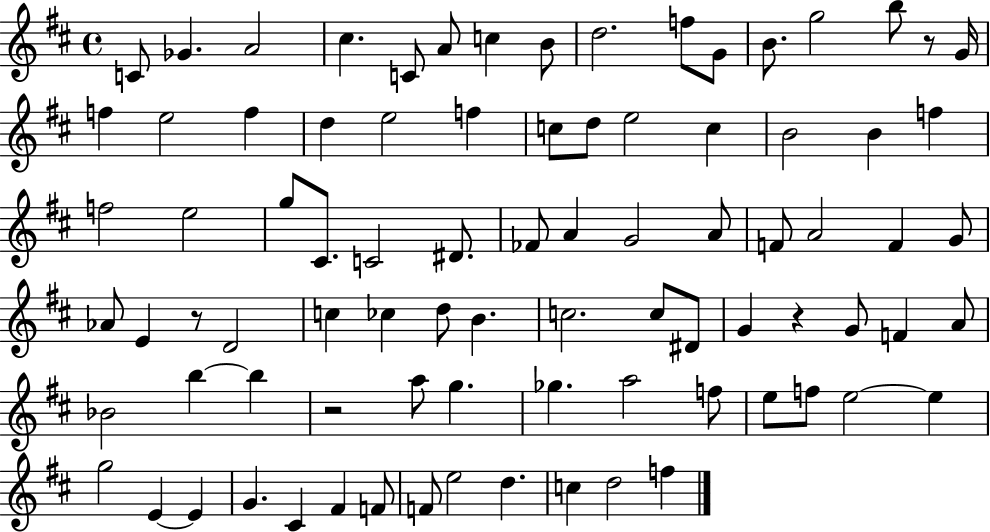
{
  \clef treble
  \time 4/4
  \defaultTimeSignature
  \key d \major
  c'8 ges'4. a'2 | cis''4. c'8 a'8 c''4 b'8 | d''2. f''8 g'8 | b'8. g''2 b''8 r8 g'16 | \break f''4 e''2 f''4 | d''4 e''2 f''4 | c''8 d''8 e''2 c''4 | b'2 b'4 f''4 | \break f''2 e''2 | g''8 cis'8. c'2 dis'8. | fes'8 a'4 g'2 a'8 | f'8 a'2 f'4 g'8 | \break aes'8 e'4 r8 d'2 | c''4 ces''4 d''8 b'4. | c''2. c''8 dis'8 | g'4 r4 g'8 f'4 a'8 | \break bes'2 b''4~ b''4 | r2 a''8 g''4. | ges''4. a''2 f''8 | e''8 f''8 e''2~ e''4 | \break g''2 e'4~ e'4 | g'4. cis'4 fis'4 f'8 | f'8 e''2 d''4. | c''4 d''2 f''4 | \break \bar "|."
}